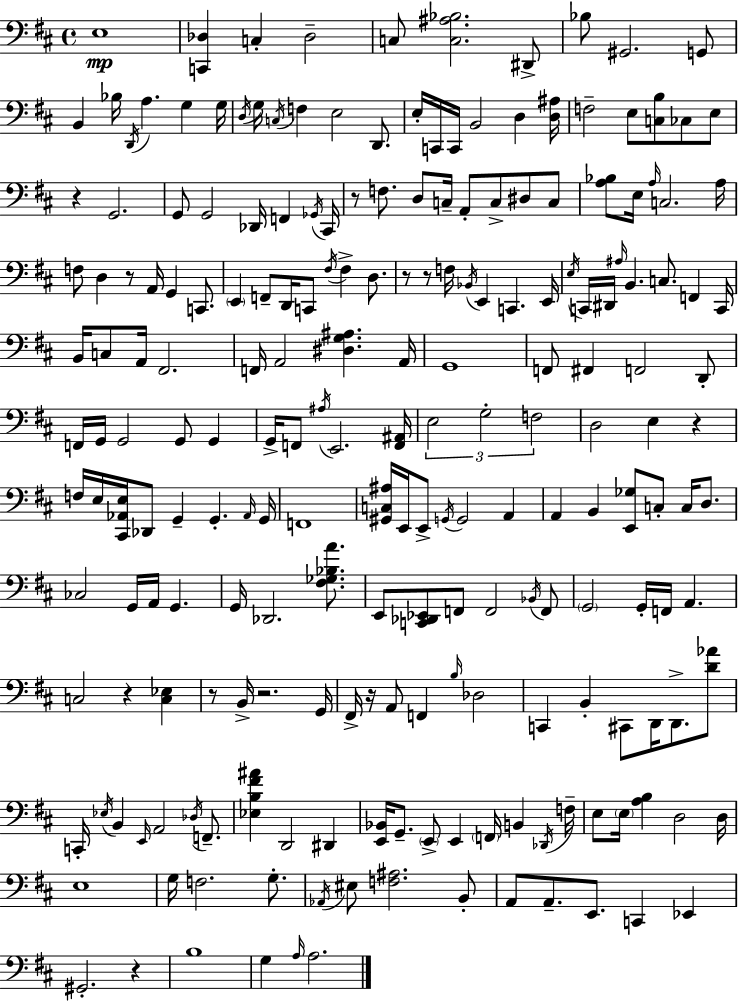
E3/w [C2,Db3]/q C3/q Db3/h C3/e [C3,A#3,Bb3]/h. D#2/e Bb3/e G#2/h. G2/e B2/q Bb3/s {D2/s} A3/q. G3/q G3/s {D3/s} G3/s {C3/s} F3/q E3/h D2/e. E3/s C2/s C2/s B2/h D3/q [D3,A#3]/s F3/h E3/e [C3,B3]/e Cb3/e E3/e R/q G2/h. G2/e G2/h Db2/s F2/q {Gb2/s} C#2/s R/e F3/e. D3/e C3/s A2/e C3/e D#3/e C3/e [A3,Bb3]/e E3/s {A3/s} C3/h. A3/s F3/e D3/q R/e A2/s G2/q C2/e. E2/q F2/e D2/s C2/e {F#3/s} F#3/q D3/e. R/e R/e F3/s {Bb2/s} E2/q C2/q. E2/s {E3/s} C2/s D#2/s {A#3/s} B2/q. C3/e. F2/q C2/s B2/s C3/e A2/s F#2/h. F2/s A2/h [D#3,G3,A#3]/q. A2/s G2/w F2/e F#2/q F2/h D2/e F2/s G2/s G2/h G2/e G2/q G2/s F2/e {A#3/s} E2/h. [F2,A#2]/s 3(E3/h G3/h F3/h) D3/h E3/q R/q F3/s E3/s [C#2,Ab2,E3]/s Db2/e G2/q G2/q. {Ab2/s} G2/s F2/w [G#2,C3,A#3]/s E2/s E2/e {G2/s} G2/h A2/q A2/q B2/q [E2,Gb3]/e C3/e C3/s D3/e. Cb3/h G2/s A2/s G2/q. G2/s Db2/h. [F#3,Gb3,Bb3,A4]/e. E2/e [C2,Db2,Eb2]/e F2/e F2/h {Bb2/s} F2/e G2/h G2/s F2/s A2/q. C3/h R/q [C3,Eb3]/q R/e B2/s R/h. G2/s F#2/s R/s A2/e F2/q {B3/s} Db3/h C2/q B2/q C#2/e D2/s D2/e. [D4,Ab4]/e C2/s {Eb3/s} B2/q {E2/s} A2/h {Db3/s} F2/e. [Eb3,B3,F#4,A#4]/q D2/h D#2/q [E2,Bb2]/s G2/e. E2/e E2/q F2/s B2/q {Db2/s} F3/s E3/e E3/s [A3,B3]/q D3/h D3/s E3/w G3/s F3/h. G3/e. {Ab2/s} E#3/e [F3,A#3]/h. B2/e A2/e A2/e. E2/e. C2/q Eb2/q G#2/h. R/q B3/w G3/q {A3/s} A3/h.